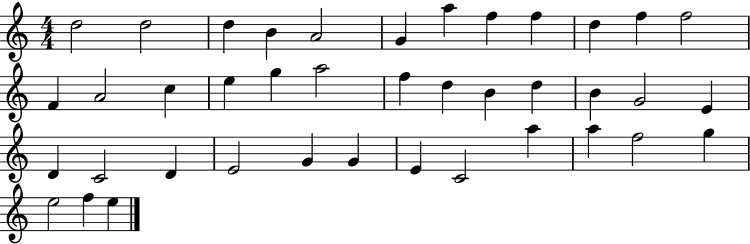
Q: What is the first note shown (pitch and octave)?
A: D5